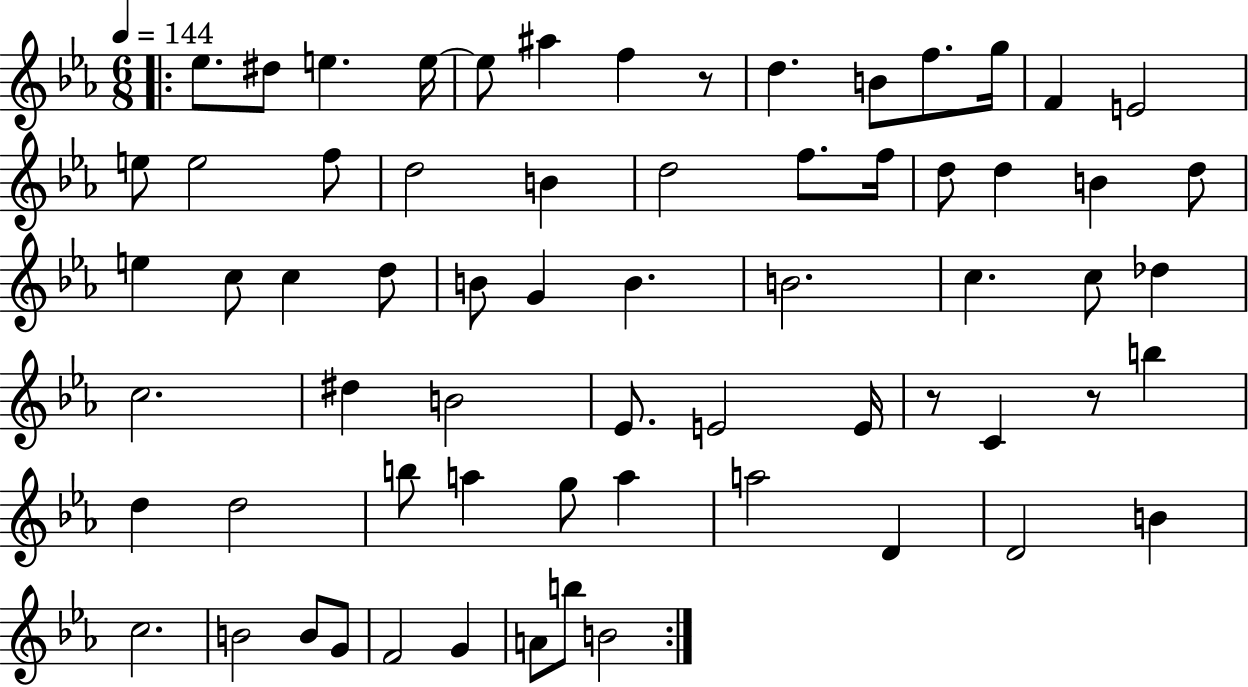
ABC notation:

X:1
T:
M:6/8
L:1/8
Q:1/4=144
K:Eb
|: e3/2 ^d =e3 =e/2- | =e ^a2 f2 z | d3 =B f3/2 g/2 | F2 =E4 |
=e =e4 f | d4 =B2 | d4 f3/2 f/2 | d d2 =B2 d |
=e2 c c2 d | =B G2 =B3 | =B6 | c3 c _d2 |
c6 | ^d2 =B4 | E3/2 =E4 =E/2 | z C2 z =b2 |
d2 d4 | =b =a2 g =a2 | =a4 D2 | D4 =B2 |
c6 | =B4 =B G | F4 G2 | =A =b =B4 :|